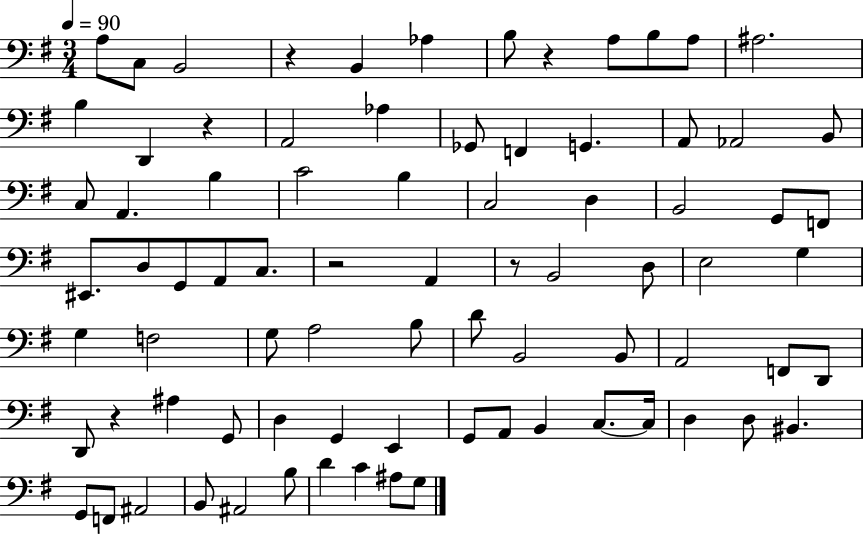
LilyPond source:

{
  \clef bass
  \numericTimeSignature
  \time 3/4
  \key g \major
  \tempo 4 = 90
  a8 c8 b,2 | r4 b,4 aes4 | b8 r4 a8 b8 a8 | ais2. | \break b4 d,4 r4 | a,2 aes4 | ges,8 f,4 g,4. | a,8 aes,2 b,8 | \break c8 a,4. b4 | c'2 b4 | c2 d4 | b,2 g,8 f,8 | \break eis,8. d8 g,8 a,8 c8. | r2 a,4 | r8 b,2 d8 | e2 g4 | \break g4 f2 | g8 a2 b8 | d'8 b,2 b,8 | a,2 f,8 d,8 | \break d,8 r4 ais4 g,8 | d4 g,4 e,4 | g,8 a,8 b,4 c8.~ c16 | d4 d8 bis,4. | \break g,8 f,8 ais,2 | b,8 ais,2 b8 | d'4 c'4 ais8 g8 | \bar "|."
}